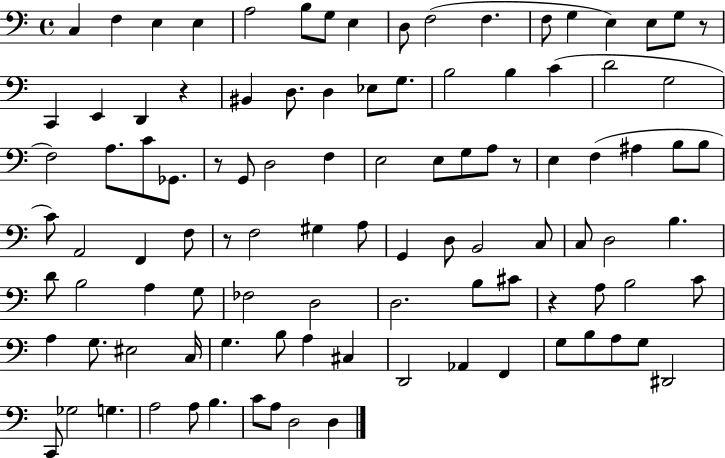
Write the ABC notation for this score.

X:1
T:
M:C
L:1/8
K:C clef=bass
C,2 F,2 E,2 E,2 | A,4 B, G, E,2 | D, (F,4 F,3 | F, G,2 E,2) E, G, z |
C,,2 E,,2 D,,2 z2 | ^B,,2 D,3/2 D,2 _E, G,3/2 | B,4 B,2 (C2 | D4 G,4 |
F,4) A,3/2 C _G,,3/2 | z G,, D,4 F,2 | E,4 E, G, A, z | E,2 (F,2 ^A,2 B, B, |
C) A,,4 F,,2 F, | z F,4 ^G,2 A, | G,,2 D, B,,4 C, | C, D,4 B,3 |
D B,4 A,2 G, | _F,4 D,4 | D,6 B, ^C | z2 A, B,4 C |
A,2 G,3/2 ^E,4 C,/2 | G,3 B, A,2 ^C,2 | D,,4 _A,,2 F,,2 | G, B, A, G, ^D,,4 |
C,, _G,4 =G,3 | A,4 A, B,3 | C A, D,4 D,2 |]